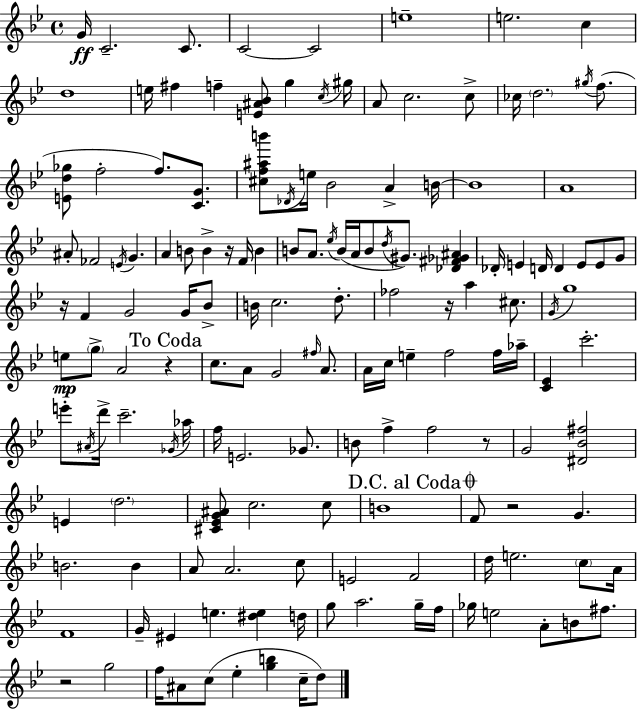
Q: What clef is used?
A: treble